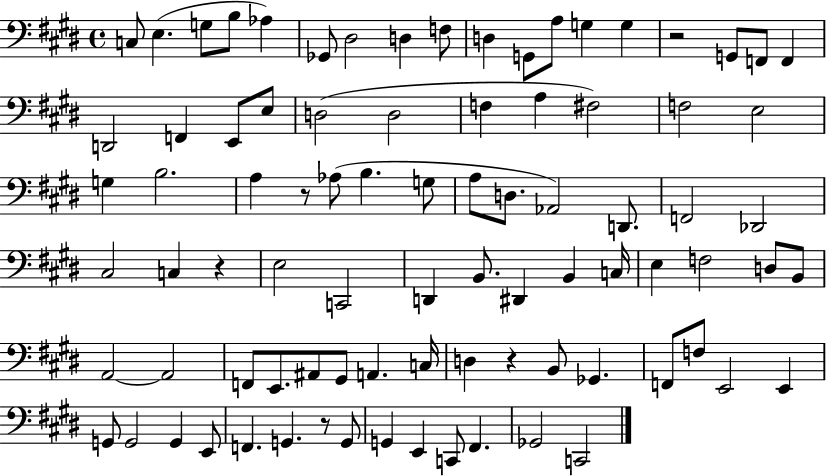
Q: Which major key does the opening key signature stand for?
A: E major